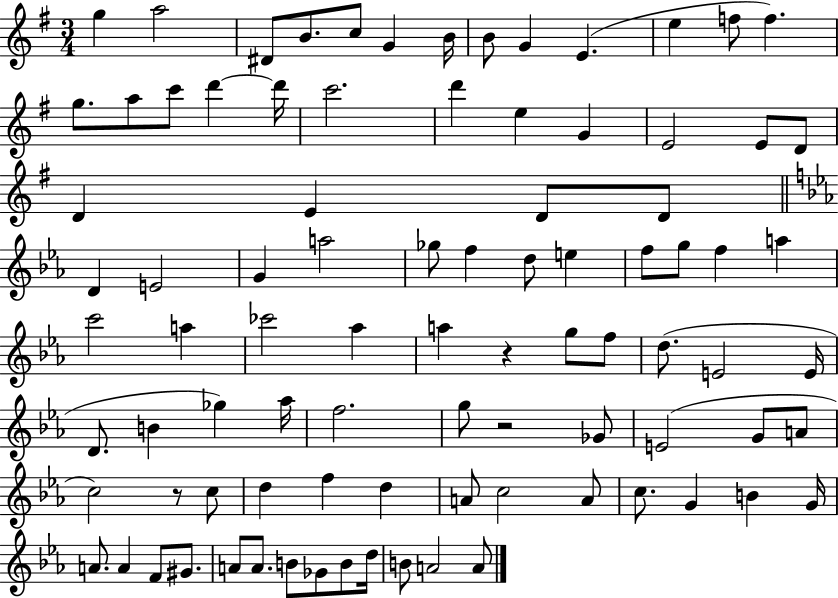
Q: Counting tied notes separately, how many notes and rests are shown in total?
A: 89